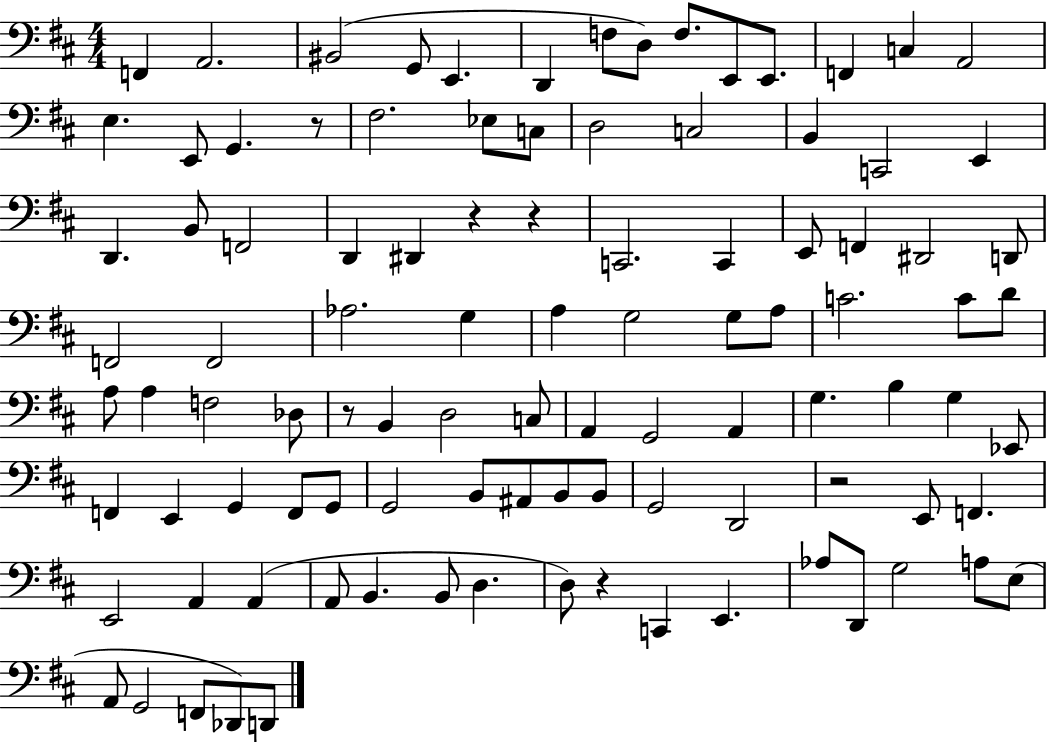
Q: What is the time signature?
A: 4/4